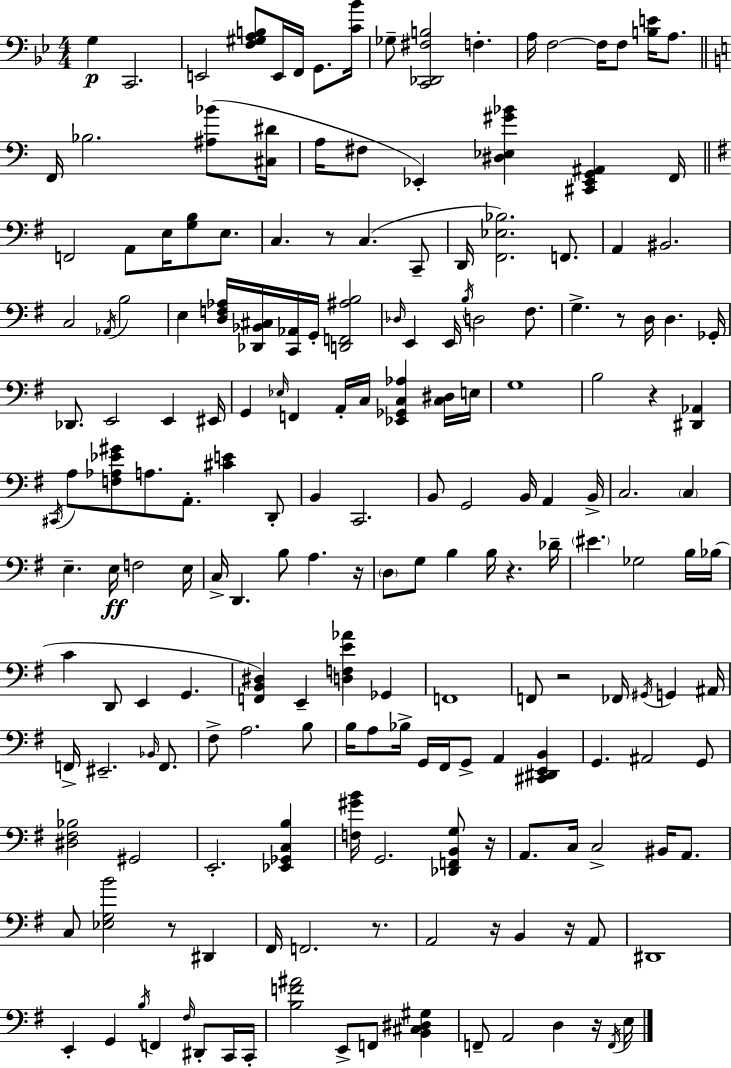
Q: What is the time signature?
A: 4/4